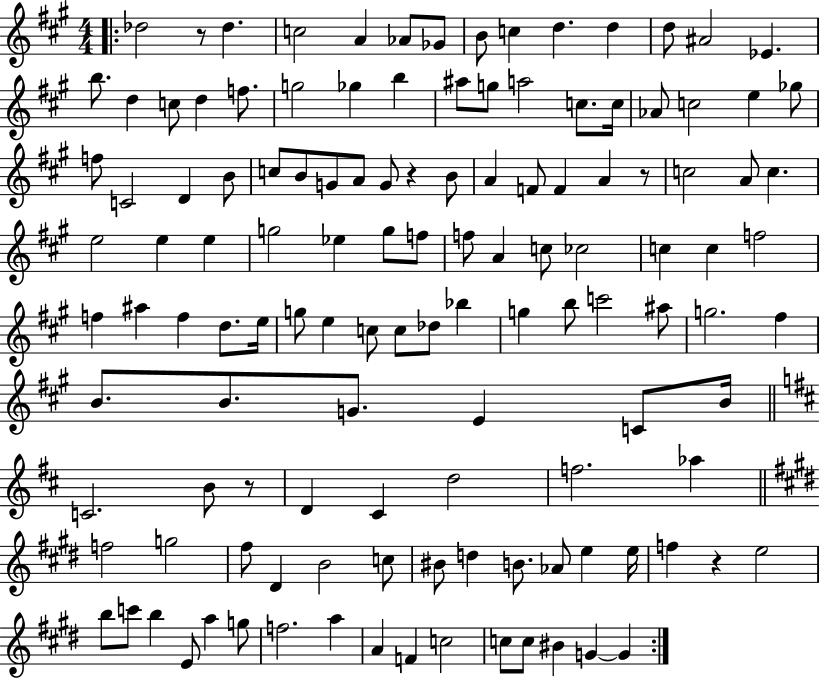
Db5/h R/e Db5/q. C5/h A4/q Ab4/e Gb4/e B4/e C5/q D5/q. D5/q D5/e A#4/h Eb4/q. B5/e. D5/q C5/e D5/q F5/e. G5/h Gb5/q B5/q A#5/e G5/e A5/h C5/e. C5/s Ab4/e C5/h E5/q Gb5/e F5/e C4/h D4/q B4/e C5/e B4/e G4/e A4/e G4/e R/q B4/e A4/q F4/e F4/q A4/q R/e C5/h A4/e C5/q. E5/h E5/q E5/q G5/h Eb5/q G5/e F5/e F5/e A4/q C5/e Cb5/h C5/q C5/q F5/h F5/q A#5/q F5/q D5/e. E5/s G5/e E5/q C5/e C5/e Db5/e Bb5/q G5/q B5/e C6/h A#5/e G5/h. F#5/q B4/e. B4/e. G4/e. E4/q C4/e B4/s C4/h. B4/e R/e D4/q C#4/q D5/h F5/h. Ab5/q F5/h G5/h F#5/e D#4/q B4/h C5/e B#4/e D5/q B4/e. Ab4/e E5/q E5/s F5/q R/q E5/h B5/e C6/e B5/q E4/e A5/q G5/e F5/h. A5/q A4/q F4/q C5/h C5/e C5/e B#4/q G4/q G4/q